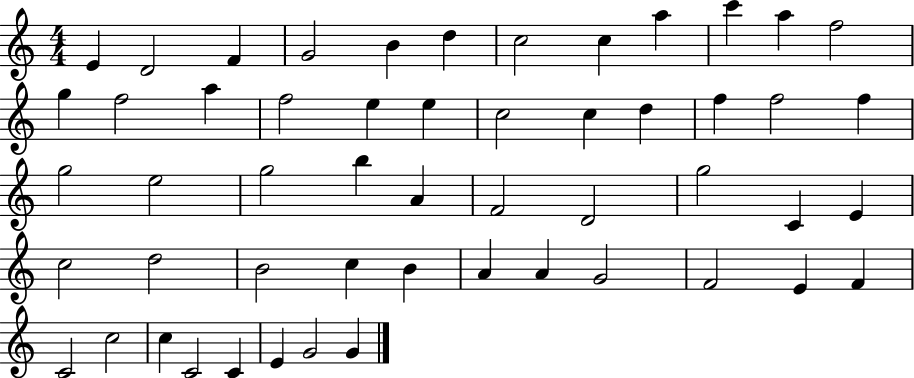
E4/q D4/h F4/q G4/h B4/q D5/q C5/h C5/q A5/q C6/q A5/q F5/h G5/q F5/h A5/q F5/h E5/q E5/q C5/h C5/q D5/q F5/q F5/h F5/q G5/h E5/h G5/h B5/q A4/q F4/h D4/h G5/h C4/q E4/q C5/h D5/h B4/h C5/q B4/q A4/q A4/q G4/h F4/h E4/q F4/q C4/h C5/h C5/q C4/h C4/q E4/q G4/h G4/q